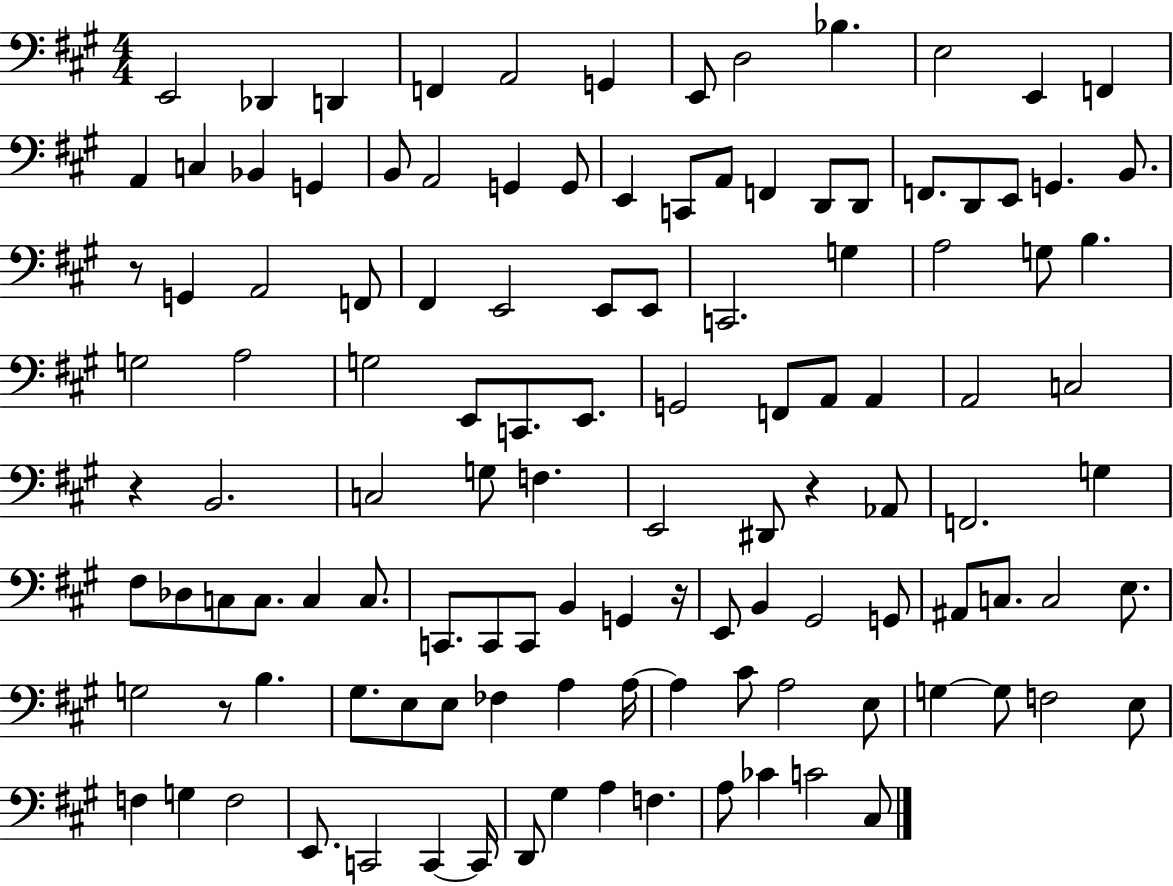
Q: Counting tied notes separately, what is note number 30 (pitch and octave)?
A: G2